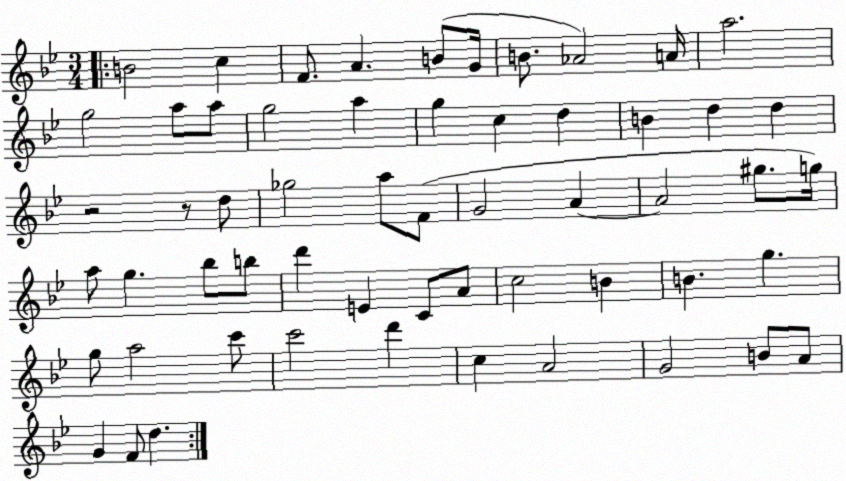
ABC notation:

X:1
T:
M:3/4
L:1/8
K:Bb
|: =B4 c2 | F3/2 A3 (=B G/2 | =B3/2 _A4) =A/2 | a6 |
g4 a a | g4 a2 | g2 c2 d2 | =B2 d2 d2 |
z4 z d | _g4 a (F | G4 A2- | A4 ^g3/2 =g/2) |
a g3 b =b | d'2 =E2 C A | c4 =B2 | =B3 g3 |
g a4 c' | c'4 d'2 | c2 A4 | G4 =B A |
G2 F d3 :|